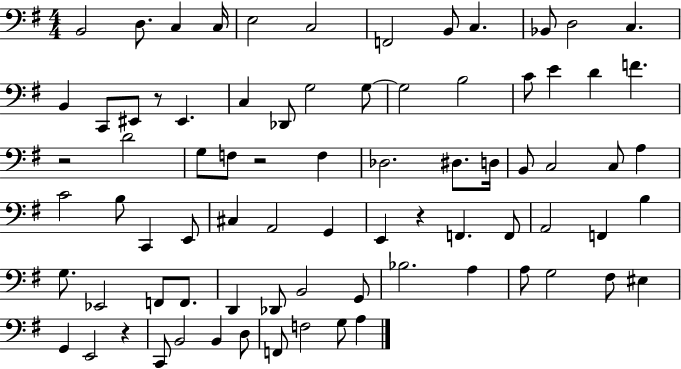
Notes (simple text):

B2/h D3/e. C3/q C3/s E3/h C3/h F2/h B2/e C3/q. Bb2/e D3/h C3/q. B2/q C2/e E#2/e R/e E#2/q. C3/q Db2/e G3/h G3/e G3/h B3/h C4/e E4/q D4/q F4/q. R/h D4/h G3/e F3/e R/h F3/q Db3/h. D#3/e. D3/s B2/e C3/h C3/e A3/q C4/h B3/e C2/q E2/e C#3/q A2/h G2/q E2/q R/q F2/q. F2/e A2/h F2/q B3/q G3/e. Eb2/h F2/e F2/e. D2/q Db2/e B2/h G2/e Bb3/h. A3/q A3/e G3/h F#3/e E#3/q G2/q E2/h R/q C2/e B2/h B2/q D3/e F2/e F3/h G3/e A3/q